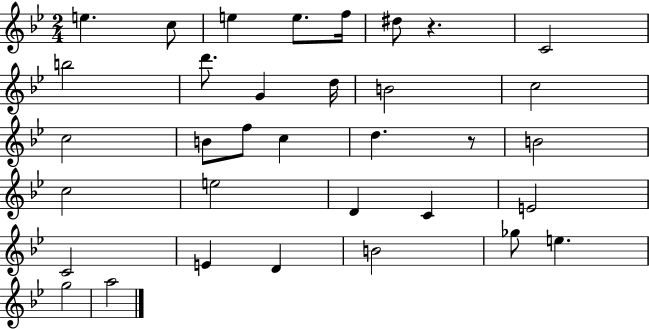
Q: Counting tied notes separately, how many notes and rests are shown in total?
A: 34